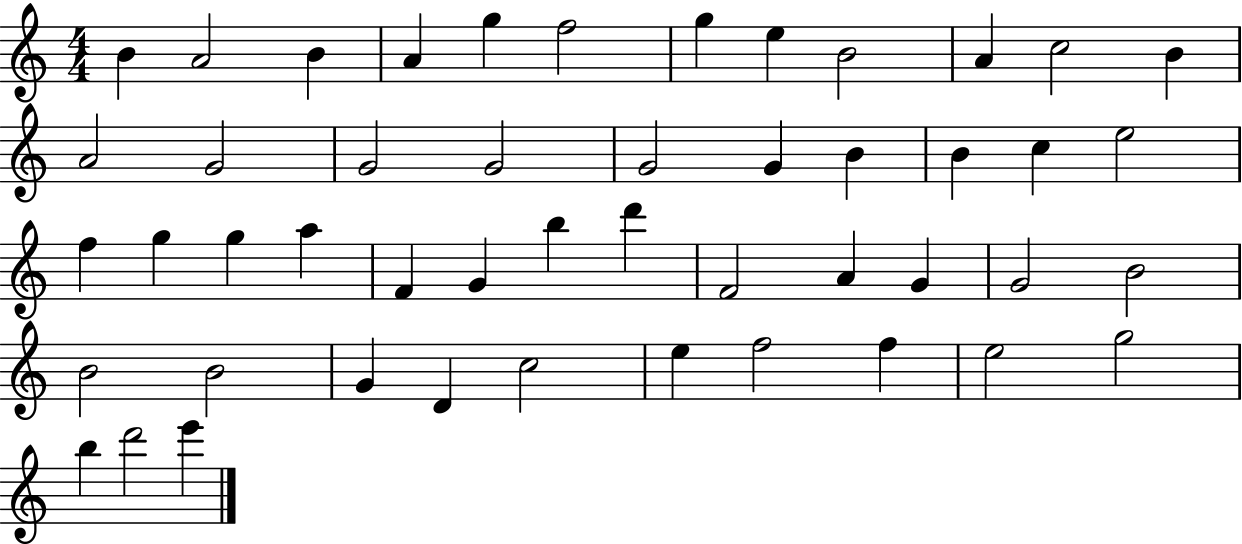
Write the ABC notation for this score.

X:1
T:
M:4/4
L:1/8
K:C
B2 A4 B2 | A2 g2 f4 | g2 e2 B4 | A2 c4 B2 |
A4 G4 | G4 G4 | G4 G2 B2 | B2 c2 e4 |
f2 g2 g2 a2 | F2 G2 b2 d'2 | F4 A2 G2 | G4 B4 |
B4 B4 | G2 D2 c4 | e2 f4 f2 | e4 g4 |
b2 d'4 e'2 |]